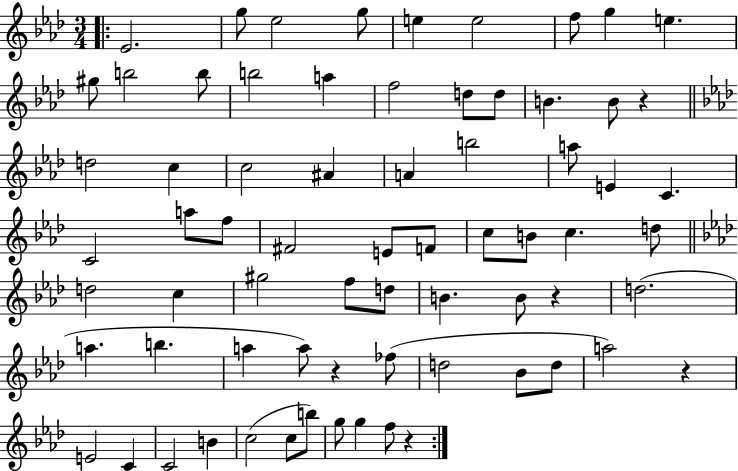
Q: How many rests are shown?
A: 5